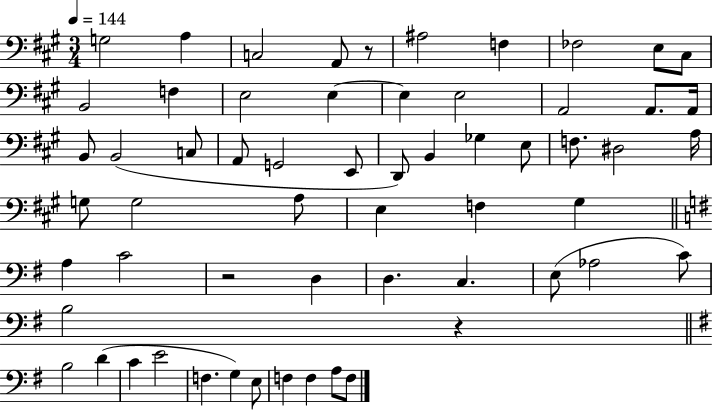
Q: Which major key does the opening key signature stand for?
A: A major